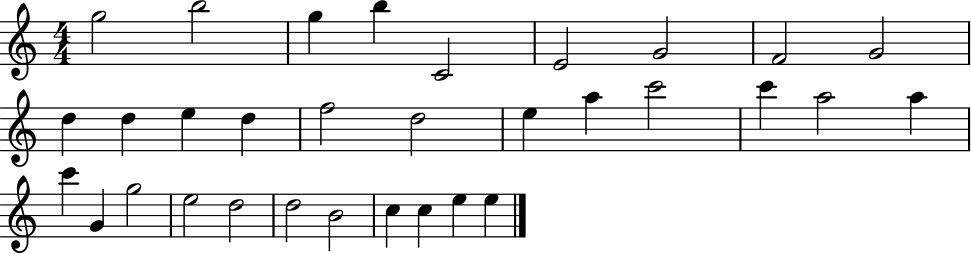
G5/h B5/h G5/q B5/q C4/h E4/h G4/h F4/h G4/h D5/q D5/q E5/q D5/q F5/h D5/h E5/q A5/q C6/h C6/q A5/h A5/q C6/q G4/q G5/h E5/h D5/h D5/h B4/h C5/q C5/q E5/q E5/q